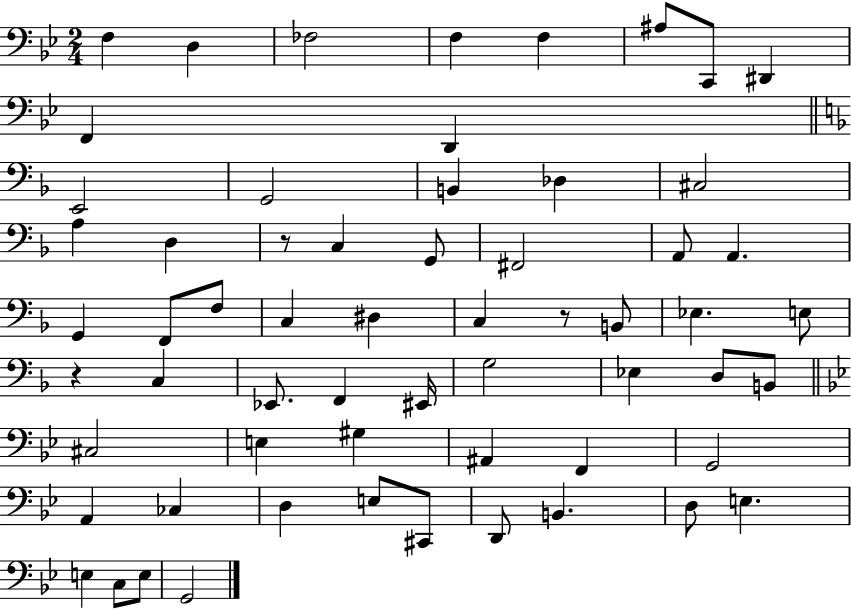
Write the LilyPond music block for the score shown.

{
  \clef bass
  \numericTimeSignature
  \time 2/4
  \key bes \major
  f4 d4 | fes2 | f4 f4 | ais8 c,8 dis,4 | \break f,4 d,4 | \bar "||" \break \key f \major e,2 | g,2 | b,4 des4 | cis2 | \break a4 d4 | r8 c4 g,8 | fis,2 | a,8 a,4. | \break g,4 f,8 f8 | c4 dis4 | c4 r8 b,8 | ees4. e8 | \break r4 c4 | ees,8. f,4 eis,16 | g2 | ees4 d8 b,8 | \break \bar "||" \break \key g \minor cis2 | e4 gis4 | ais,4 f,4 | g,2 | \break a,4 ces4 | d4 e8 cis,8 | d,8 b,4. | d8 e4. | \break e4 c8 e8 | g,2 | \bar "|."
}